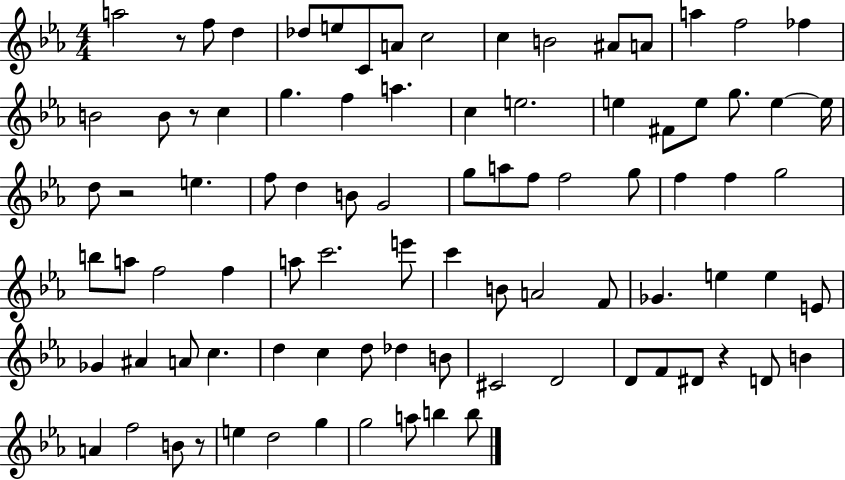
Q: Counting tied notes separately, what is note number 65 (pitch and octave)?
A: D5